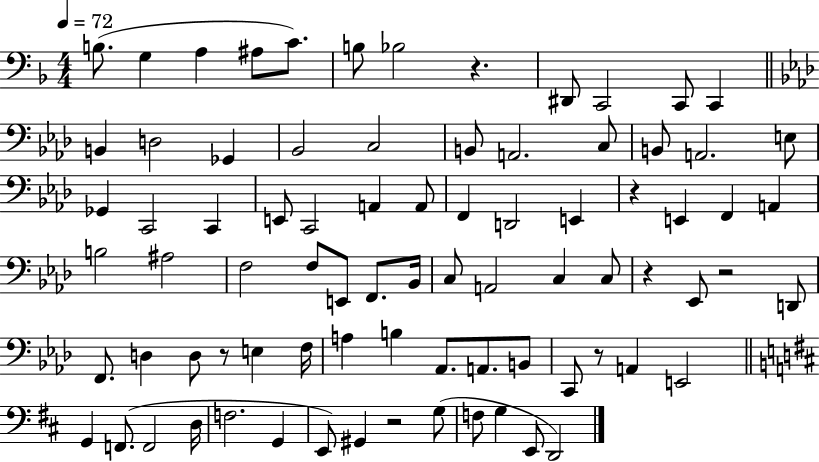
{
  \clef bass
  \numericTimeSignature
  \time 4/4
  \key f \major
  \tempo 4 = 72
  b8.( g4 a4 ais8 c'8.) | b8 bes2 r4. | dis,8 c,2 c,8 c,4 | \bar "||" \break \key aes \major b,4 d2 ges,4 | bes,2 c2 | b,8 a,2. c8 | b,8 a,2. e8 | \break ges,4 c,2 c,4 | e,8 c,2 a,4 a,8 | f,4 d,2 e,4 | r4 e,4 f,4 a,4 | \break b2 ais2 | f2 f8 e,8 f,8. bes,16 | c8 a,2 c4 c8 | r4 ees,8 r2 d,8 | \break f,8. d4 d8 r8 e4 f16 | a4 b4 aes,8. a,8. b,8 | c,8 r8 a,4 e,2 | \bar "||" \break \key d \major g,4 f,8.( f,2 d16 | f2. g,4 | e,8) gis,4 r2 g8( | f8 g4 e,8 d,2) | \break \bar "|."
}